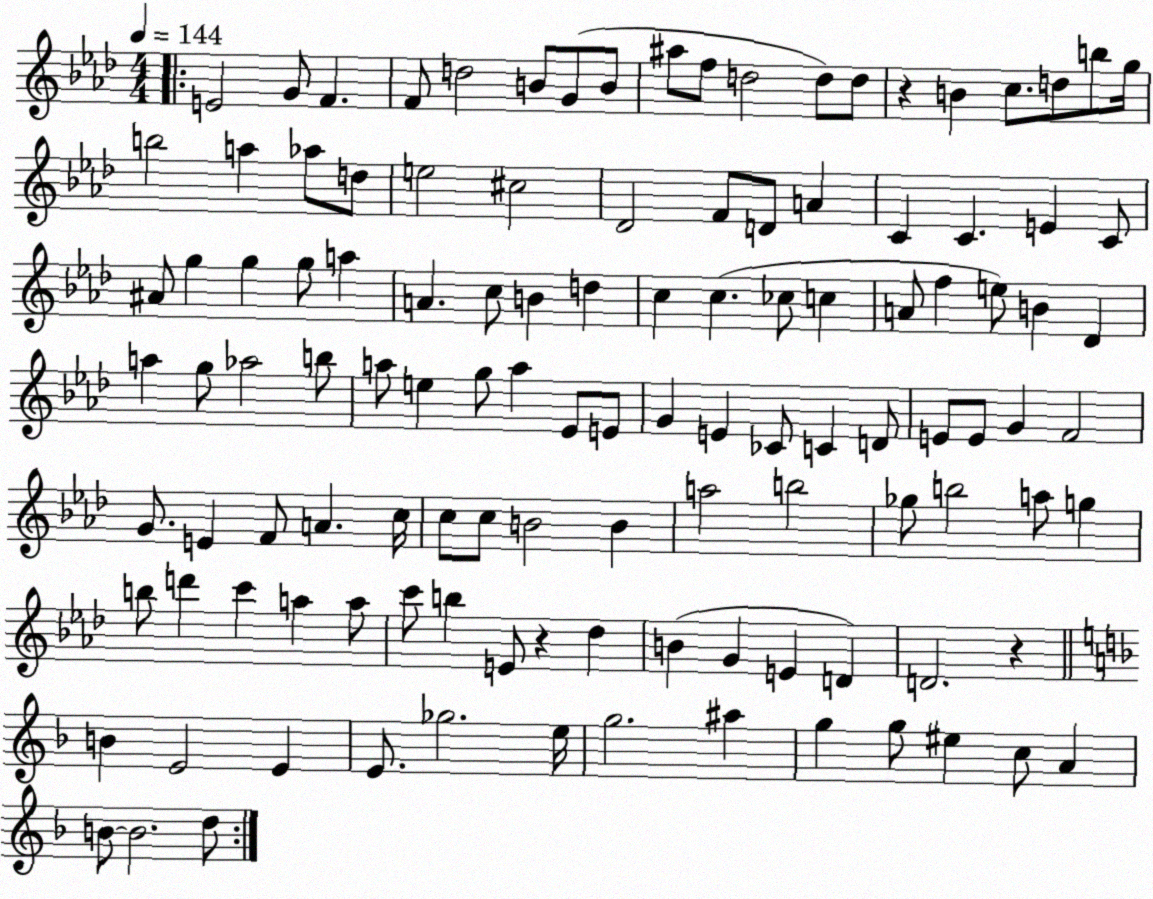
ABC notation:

X:1
T:
M:4/4
L:1/8
Q:1/4=144
K:Ab
|: =E4 G F3 | F =d4 =B (G =B | ^a f =d4 =d) =d | z2 =B2 c3/2 =d =b g/2 |
=b4 =a2 _a =d | =e4 ^c4 | D4 F =D =A2 | C2 C3 =E2 C |
^A g2 g2 g =a2 | =A3 c =B2 =d2 | c2 (c3 _c =c2 | =A f2 =e) =B2 D2 |
=a2 g _a4 =b | =a =e2 g =a2 _E =E | G2 =E2 _C =C2 =D | =E =E G2 F4 |
G3/2 =E2 F =A3 c/2 | c c =B4 =B2 | =a4 =b4 | _g =b4 =a =g2 |
=b =d'2 c'2 =a2 =a | c' =b2 =E z2 d2 | (=B2 G2 =E2 =D2) | =D6 z2 ||
K:Dm
=B2 E4 E2 | E3/2 _g6 e/2 | g6 ^a2 | g2 g ^e2 c A2 |
=B- =B6 d :|